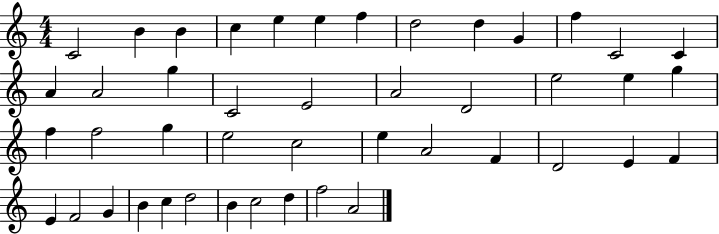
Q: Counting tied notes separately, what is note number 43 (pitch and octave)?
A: D5